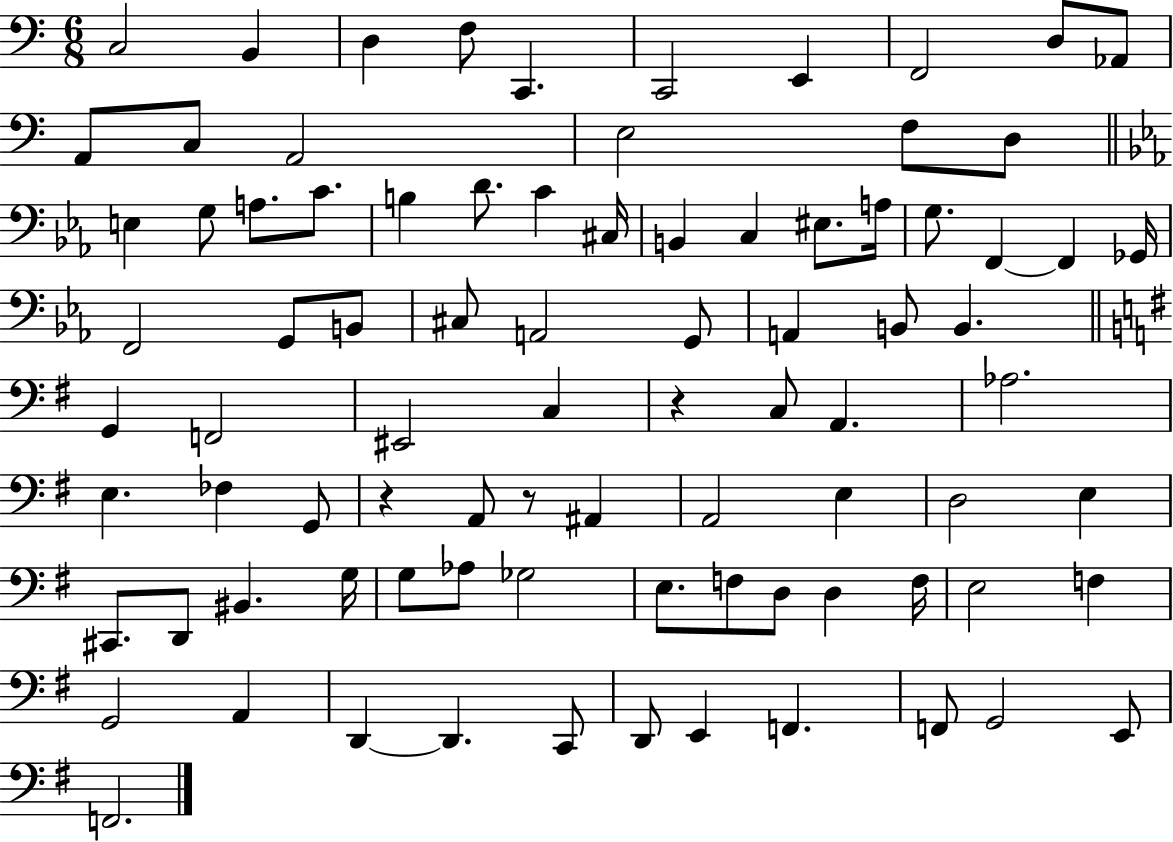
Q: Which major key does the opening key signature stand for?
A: C major